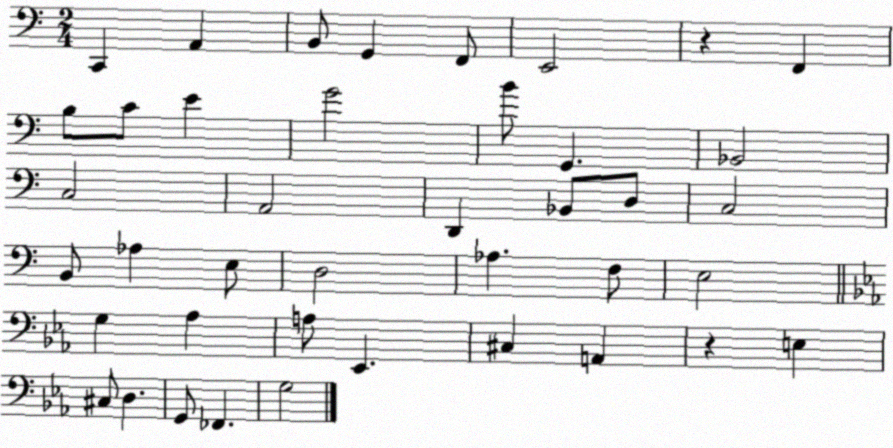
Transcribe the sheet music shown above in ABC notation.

X:1
T:
M:2/4
L:1/8
K:C clef=bass
C,,2 A,,2 | B,, G,,2 F,, | E,,4 | z2 F,,2 |
B, C E2 | G4 | B G,,3 | _B,,4 |
C,4 | A,,4 | D,,2 _B,, D, | C,4 |
B,, _A,2 E, | D,4 | _A,3 F, | E,4 ||
K:Cm clef=bass
G,2 A,2 | =A, E,,3 | ^C,2 =A,,2 | z2 =E,2 |
^C, D,3 | G,, _F,,3 | G,4 |]